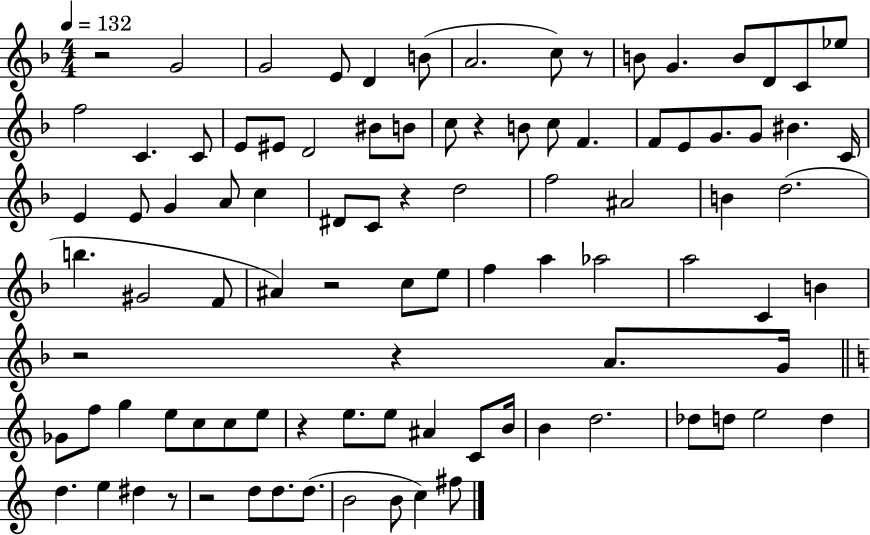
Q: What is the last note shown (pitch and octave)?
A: F#5